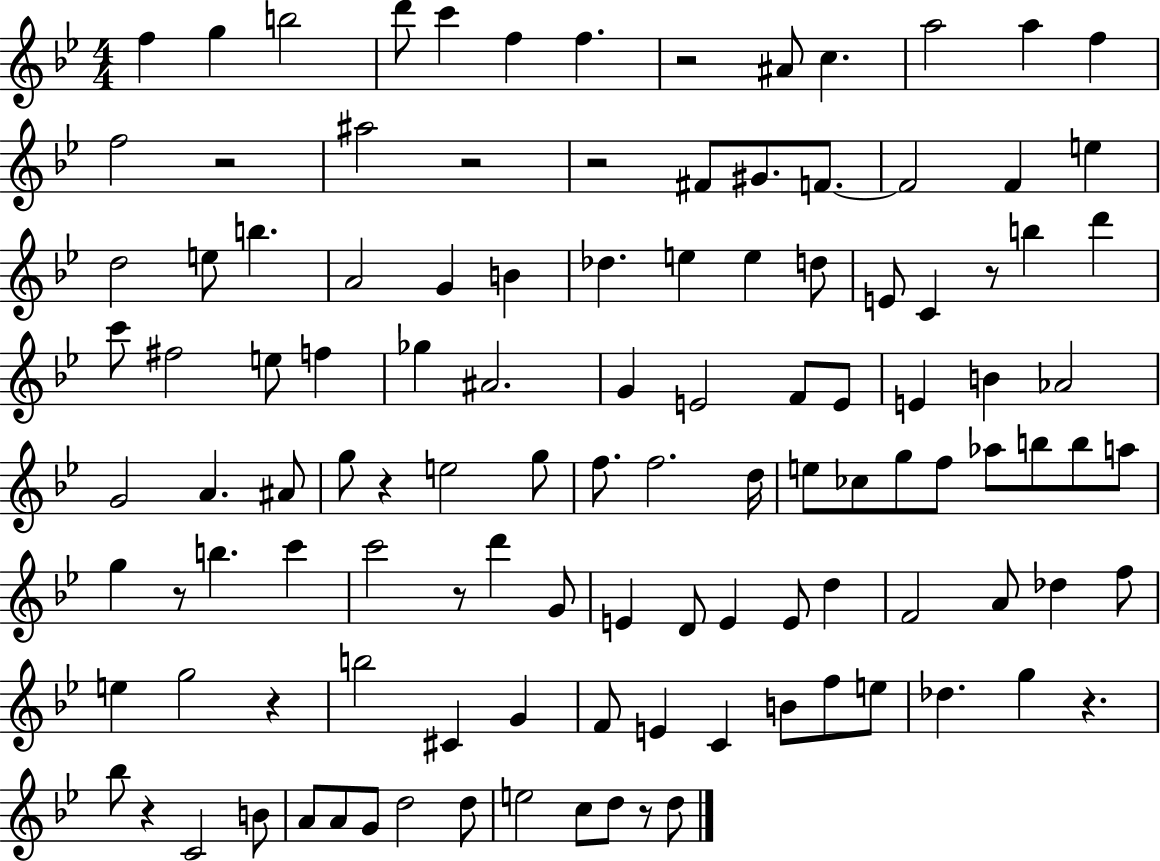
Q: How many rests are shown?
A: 12